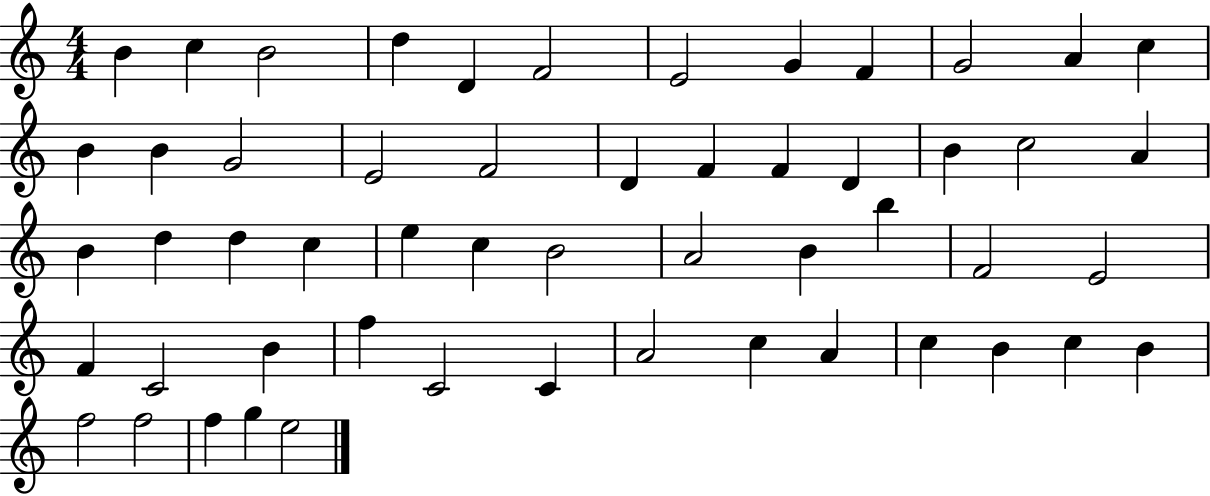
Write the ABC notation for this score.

X:1
T:
M:4/4
L:1/8
K:C
B2 c2 B4 | d2 D2 F4 | E4 G2 F2 | G4 A2 c2 |
B2 B2 G4 | E4 F4 | D2 F2 F2 D2 | B2 c4 A2 |
B2 d2 d2 c2 | e2 c2 B4 | A4 B2 b2 | F4 E4 |
F2 C4 B2 | f2 C4 C2 | A4 c2 A2 | c2 B2 c2 B2 |
f4 f4 | f2 g2 e4 |]